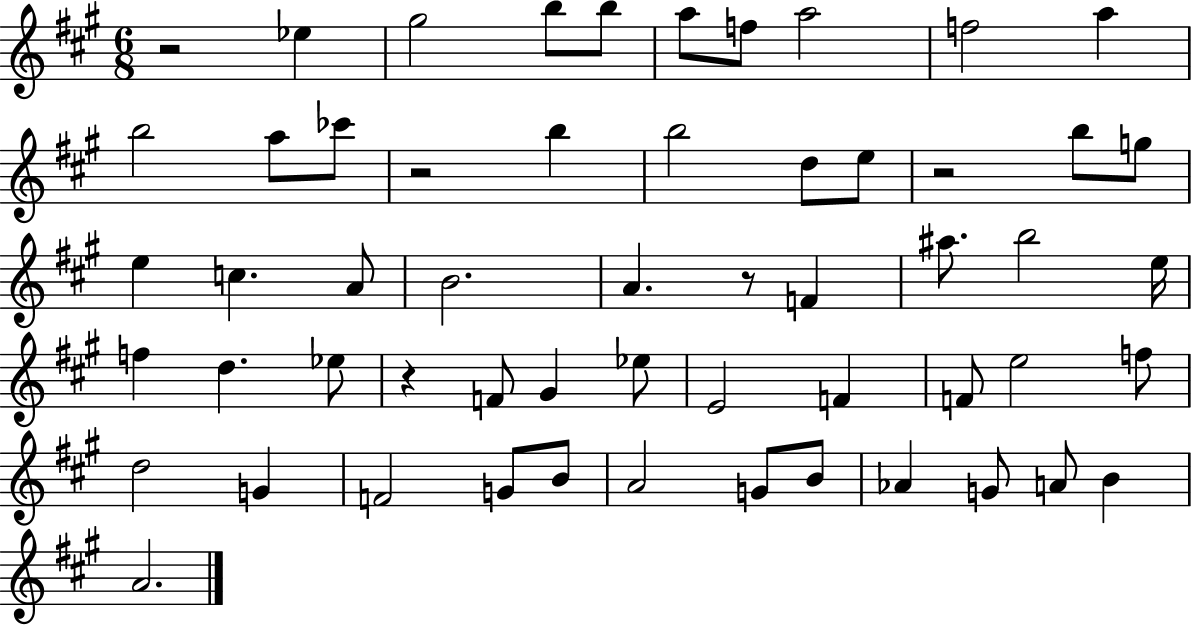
{
  \clef treble
  \numericTimeSignature
  \time 6/8
  \key a \major
  r2 ees''4 | gis''2 b''8 b''8 | a''8 f''8 a''2 | f''2 a''4 | \break b''2 a''8 ces'''8 | r2 b''4 | b''2 d''8 e''8 | r2 b''8 g''8 | \break e''4 c''4. a'8 | b'2. | a'4. r8 f'4 | ais''8. b''2 e''16 | \break f''4 d''4. ees''8 | r4 f'8 gis'4 ees''8 | e'2 f'4 | f'8 e''2 f''8 | \break d''2 g'4 | f'2 g'8 b'8 | a'2 g'8 b'8 | aes'4 g'8 a'8 b'4 | \break a'2. | \bar "|."
}